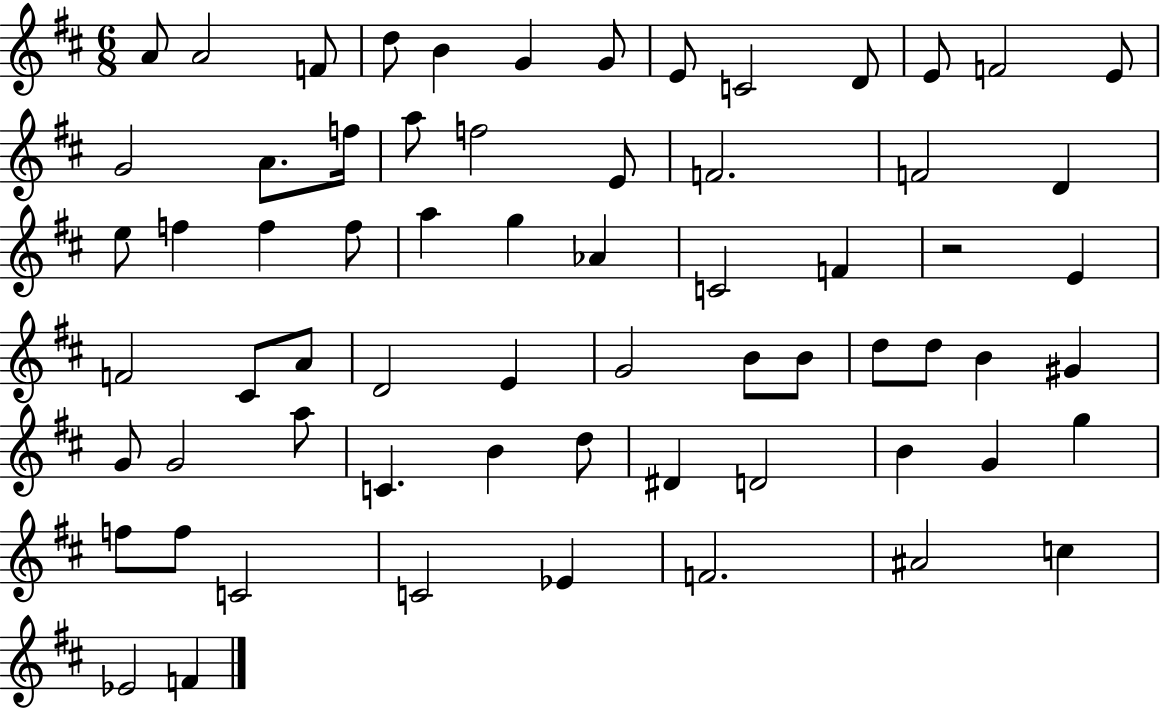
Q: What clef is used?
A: treble